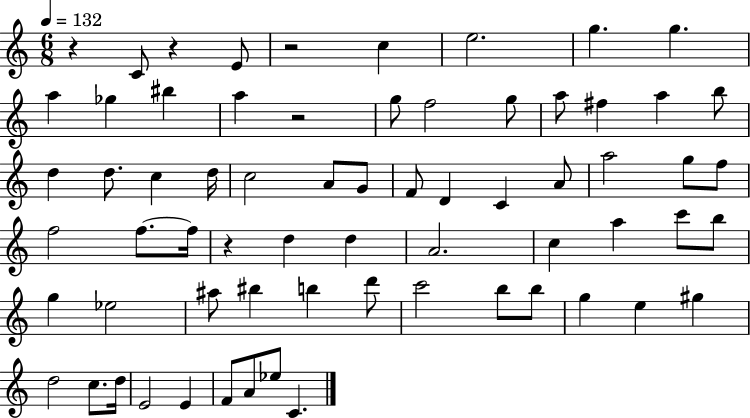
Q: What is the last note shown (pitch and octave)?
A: C4